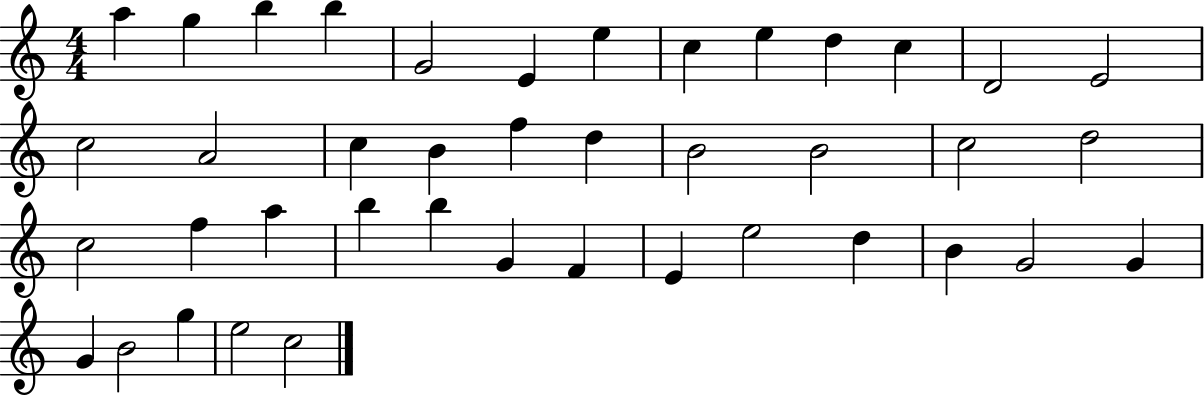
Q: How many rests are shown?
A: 0